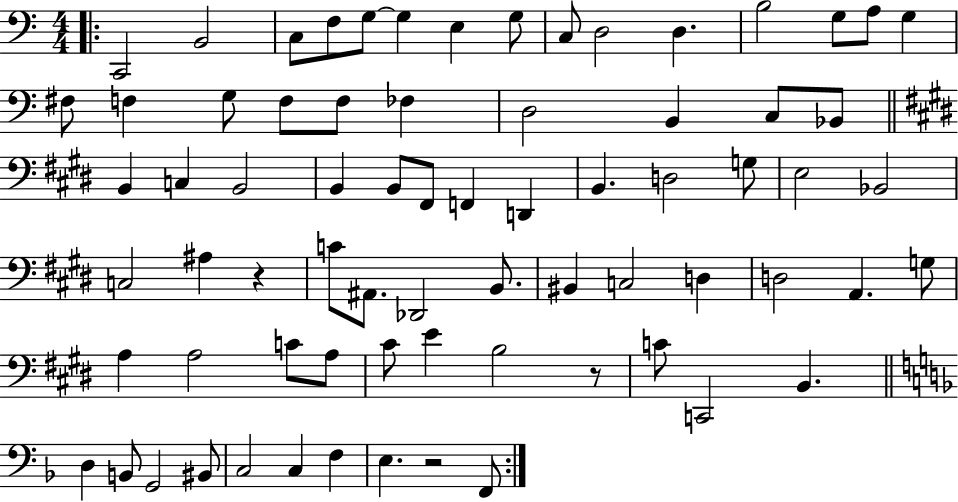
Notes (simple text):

C2/h B2/h C3/e F3/e G3/e G3/q E3/q G3/e C3/e D3/h D3/q. B3/h G3/e A3/e G3/q F#3/e F3/q G3/e F3/e F3/e Fb3/q D3/h B2/q C3/e Bb2/e B2/q C3/q B2/h B2/q B2/e F#2/e F2/q D2/q B2/q. D3/h G3/e E3/h Bb2/h C3/h A#3/q R/q C4/e A#2/e. Db2/h B2/e. B#2/q C3/h D3/q D3/h A2/q. G3/e A3/q A3/h C4/e A3/e C#4/e E4/q B3/h R/e C4/e C2/h B2/q. D3/q B2/e G2/h B#2/e C3/h C3/q F3/q E3/q. R/h F2/e